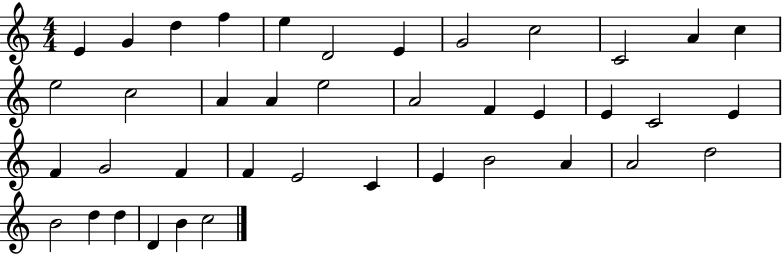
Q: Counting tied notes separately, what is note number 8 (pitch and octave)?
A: G4